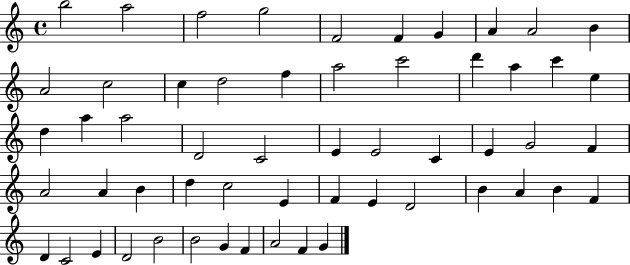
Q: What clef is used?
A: treble